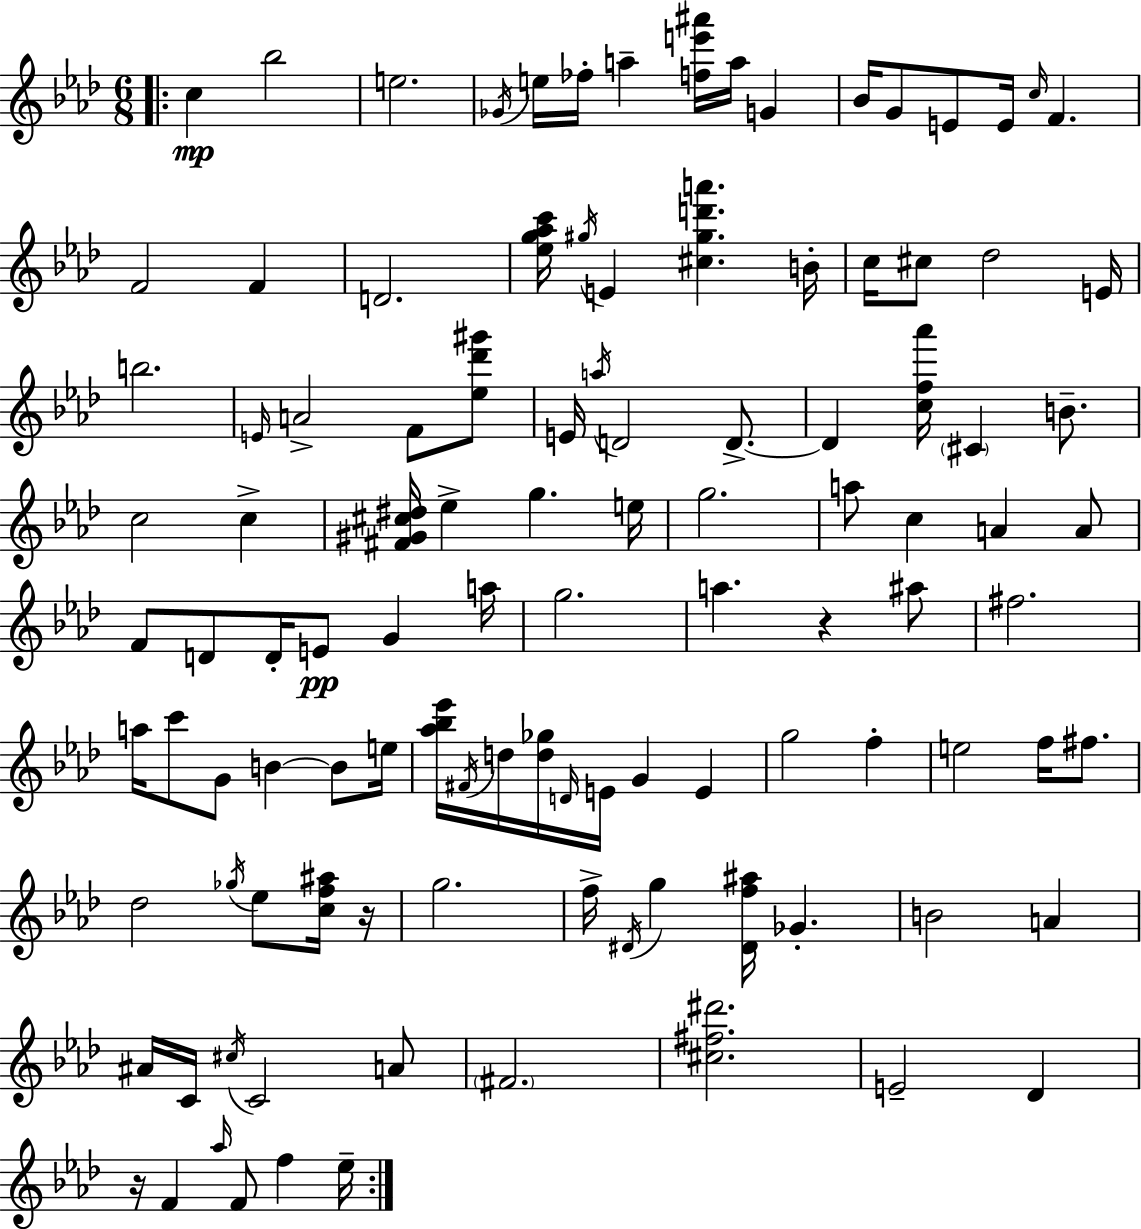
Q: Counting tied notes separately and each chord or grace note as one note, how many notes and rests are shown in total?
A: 110